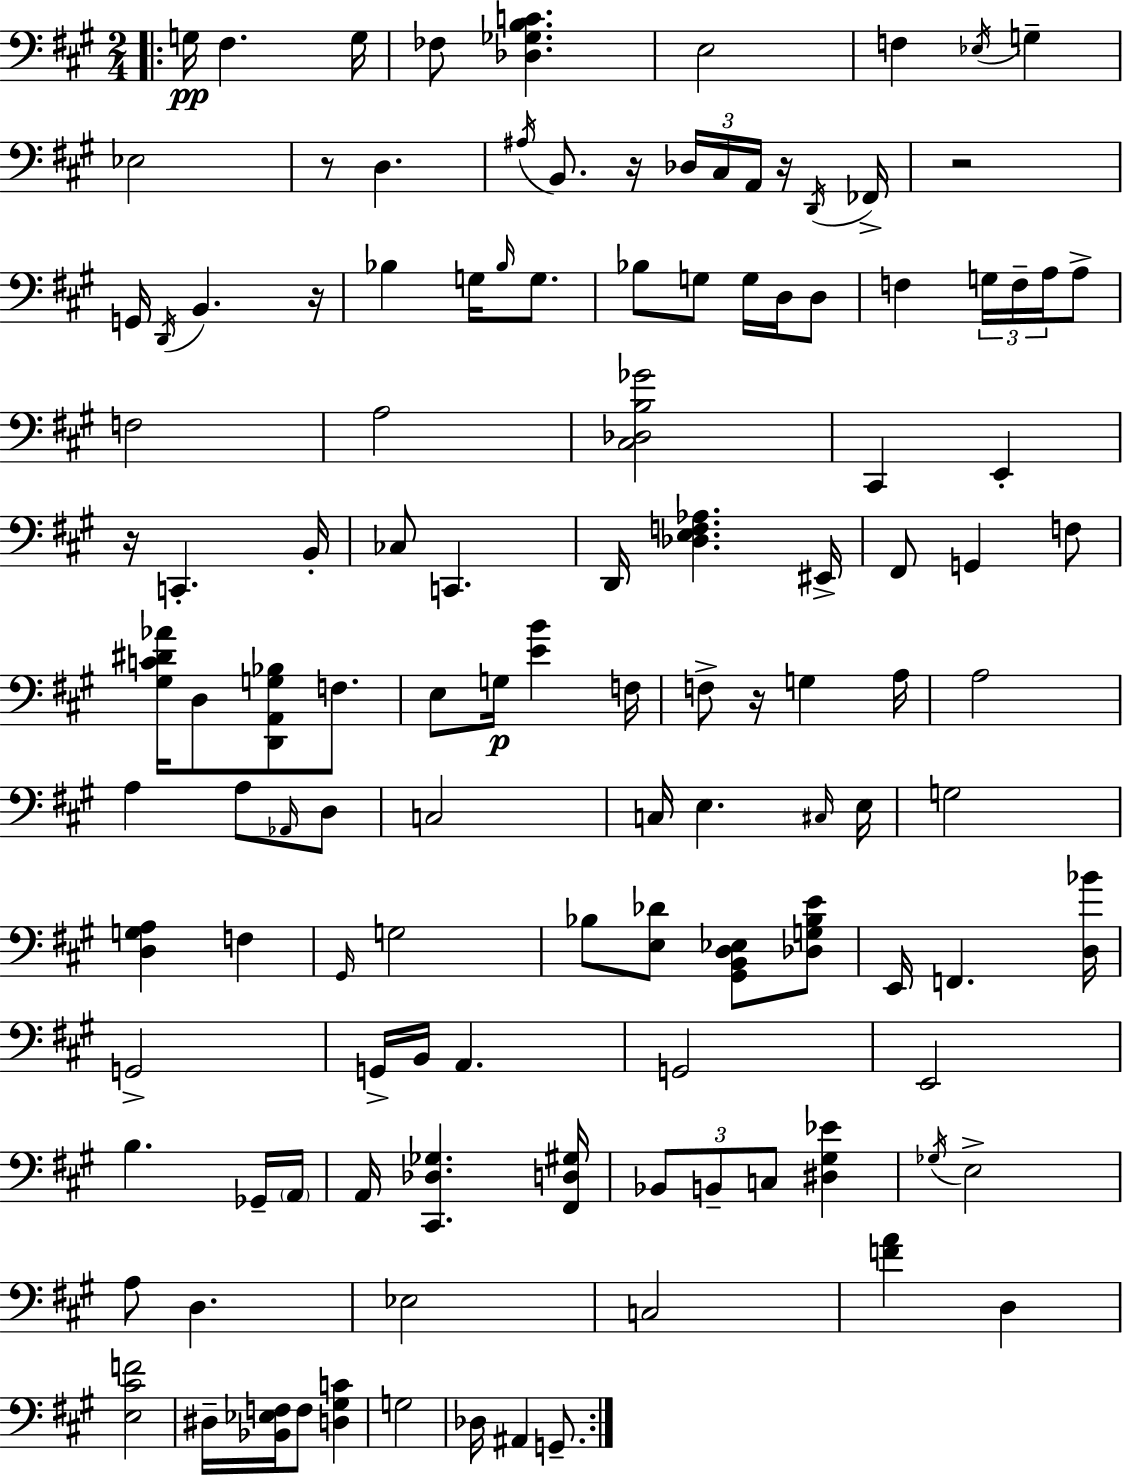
G3/s F#3/q. G3/s Fb3/e [Db3,Gb3,B3,C4]/q. E3/h F3/q {Eb3/s} G3/q Eb3/h R/e D3/q. {A#3/s} B2/e. R/s 3(Db3/s C#3/s A2/s) R/s {D2/s} Fb2/s R/h G2/s {D2/s} B2/q. R/s Bb3/q G3/s {Bb3/s} G3/e. Bb3/e G3/e G3/s D3/s D3/e F3/q 3(G3/s F3/s A3/s) A3/e F3/h A3/h [C#3,Db3,B3,Gb4]/h C#2/q E2/q R/s C2/q. B2/s Cb3/e C2/q. D2/s [Db3,E3,F3,Ab3]/q. E#2/s F#2/e G2/q F3/e [G#3,C4,D#4,Ab4]/s D3/e [D2,A2,G3,Bb3]/e F3/e. E3/e G3/s [E4,B4]/q F3/s F3/e R/s G3/q A3/s A3/h A3/q A3/e {Ab2/s} D3/e C3/h C3/s E3/q. {C#3/s} E3/s G3/h [D3,G3,A3]/q F3/q {G#2/s} G3/h Bb3/e [E3,Db4]/e [G#2,B2,D3,Eb3]/e [Db3,G3,Bb3,E4]/e E2/s F2/q. [D3,Bb4]/s G2/h G2/s B2/s A2/q. G2/h E2/h B3/q. Gb2/s A2/s A2/s [C#2,Db3,Gb3]/q. [F#2,D3,G#3]/s 3(Bb2/e B2/e C3/e) [D#3,G#3,Eb4]/q {Gb3/s} E3/h A3/e D3/q. Eb3/h C3/h [F4,A4]/q D3/q [E3,C#4,F4]/h D#3/s [Bb2,Eb3,F3]/s F3/e [D3,G#3,C4]/q G3/h Db3/s A#2/q G2/e.